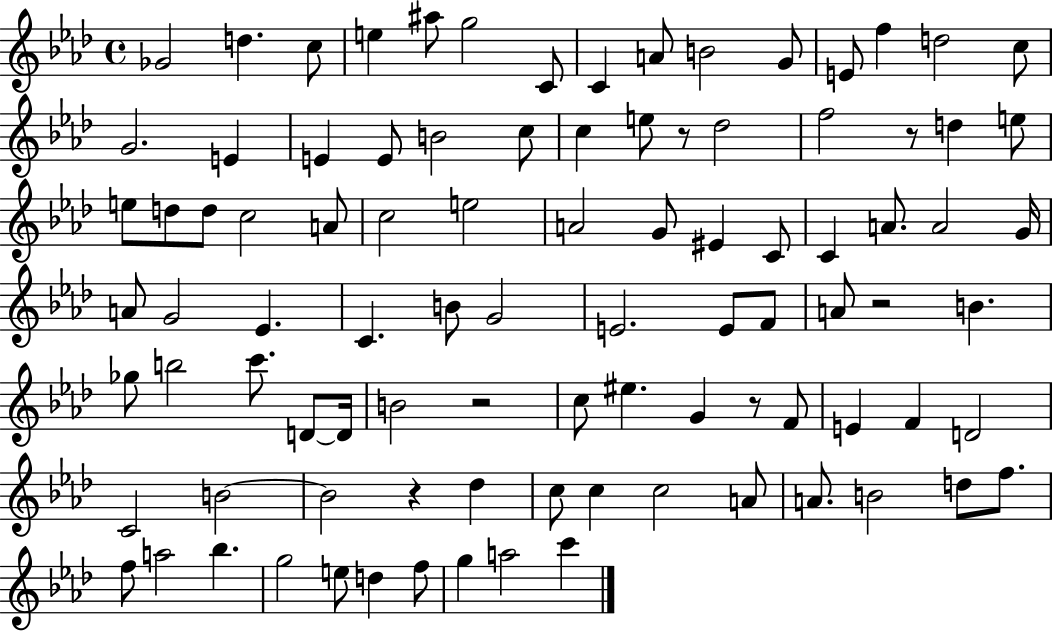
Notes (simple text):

Gb4/h D5/q. C5/e E5/q A#5/e G5/h C4/e C4/q A4/e B4/h G4/e E4/e F5/q D5/h C5/e G4/h. E4/q E4/q E4/e B4/h C5/e C5/q E5/e R/e Db5/h F5/h R/e D5/q E5/e E5/e D5/e D5/e C5/h A4/e C5/h E5/h A4/h G4/e E#4/q C4/e C4/q A4/e. A4/h G4/s A4/e G4/h Eb4/q. C4/q. B4/e G4/h E4/h. E4/e F4/e A4/e R/h B4/q. Gb5/e B5/h C6/e. D4/e D4/s B4/h R/h C5/e E#5/q. G4/q R/e F4/e E4/q F4/q D4/h C4/h B4/h B4/h R/q Db5/q C5/e C5/q C5/h A4/e A4/e. B4/h D5/e F5/e. F5/e A5/h Bb5/q. G5/h E5/e D5/q F5/e G5/q A5/h C6/q